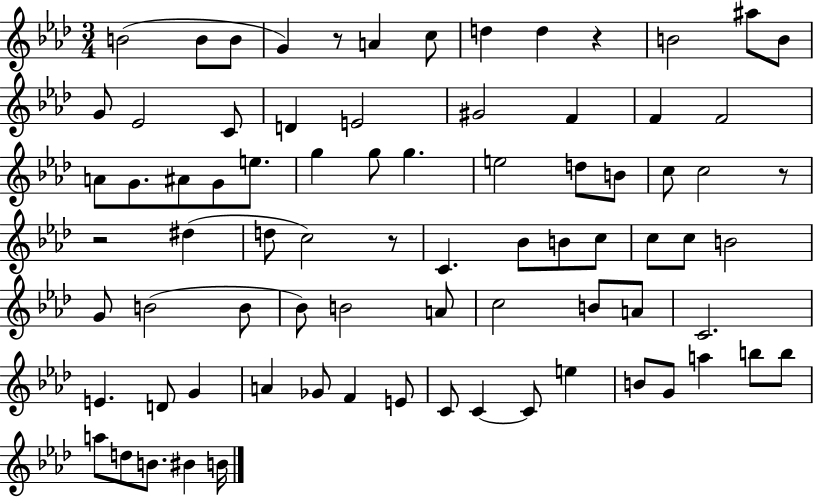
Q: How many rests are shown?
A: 5